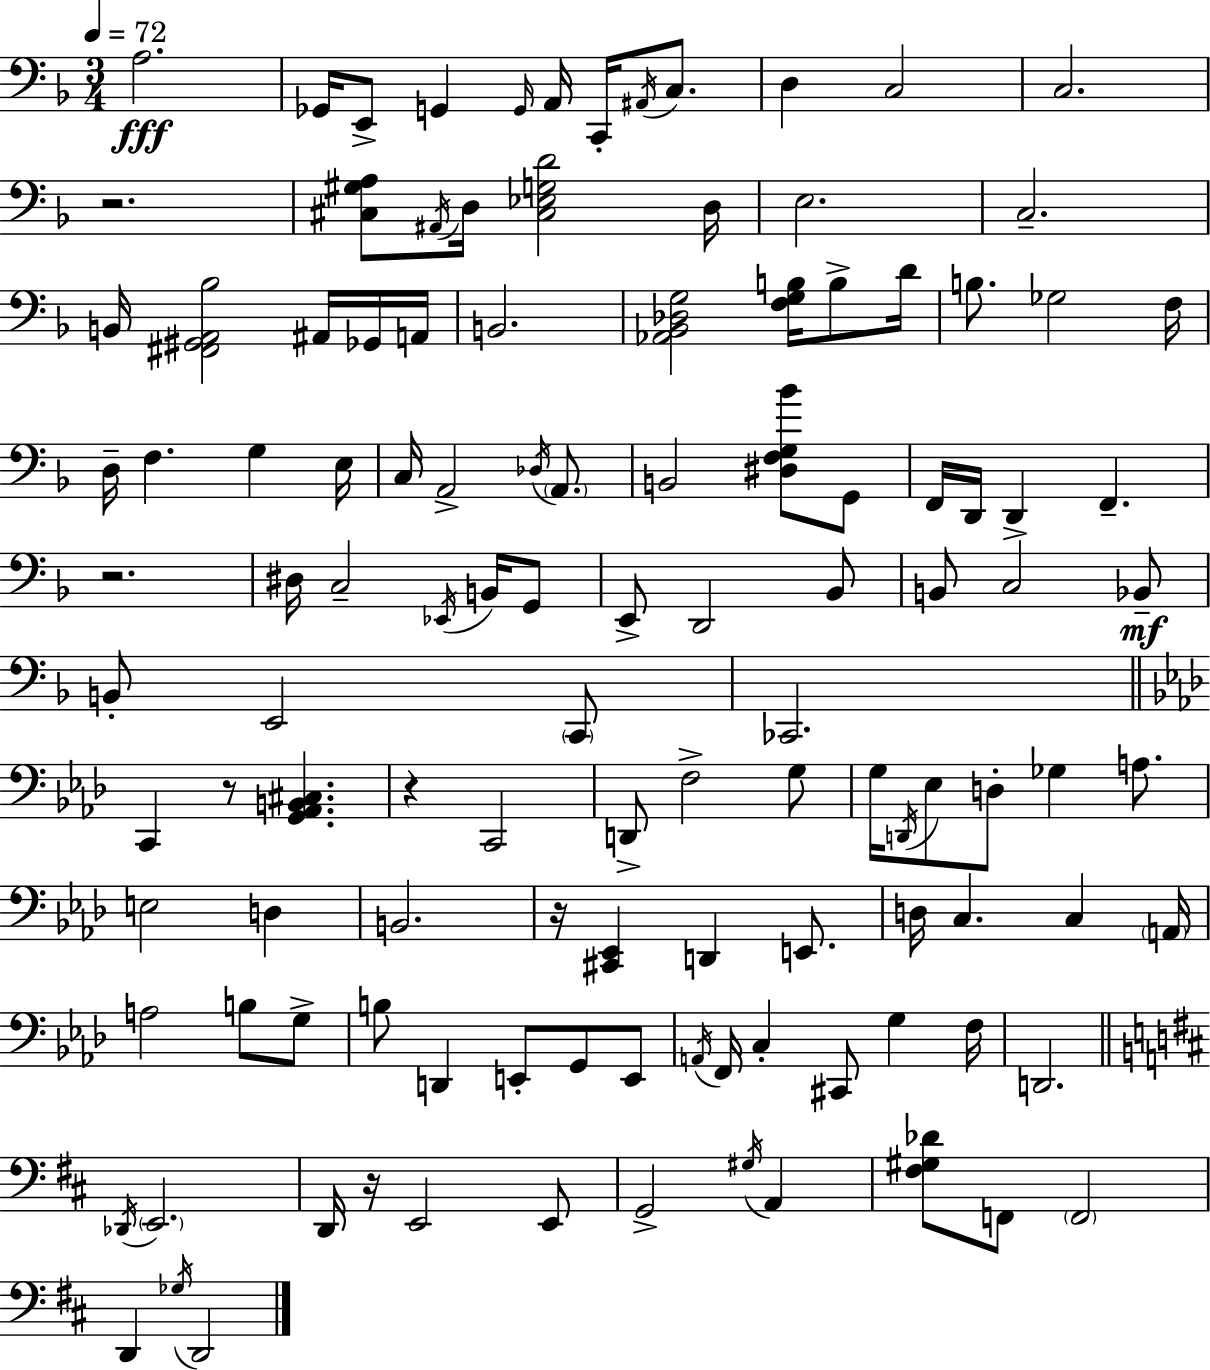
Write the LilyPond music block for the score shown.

{
  \clef bass
  \numericTimeSignature
  \time 3/4
  \key f \major
  \tempo 4 = 72
  a2.\fff | ges,16 e,8-> g,4 \grace { g,16 } a,16 c,16-. \acciaccatura { ais,16 } c8. | d4 c2 | c2. | \break r2. | <cis gis a>8 \acciaccatura { ais,16 } d16 <cis ees g d'>2 d16 | e2. | c2.-- | \break b,16 <fis, gis, a, bes>2 ais,16 ges,16 a,16 | b,2. | <aes, bes, des g>2 <f g b>16 b8-> d'16 | b8. ges2 f16 | \break d16-- f4. g4 e16 | c16 a,2-> \acciaccatura { des16 } \parenthesize a,8. | b,2 <dis f g bes'>8 g,8 | f,16 d,16 d,4-> f,4.-- | \break r2. | dis16 c2-- \acciaccatura { ees,16 } b,16 g,8 | e,8-> d,2 bes,8 | b,8 c2 bes,8--\mf | \break b,8-. e,2 \parenthesize c,8 | ces,2. | \bar "||" \break \key aes \major c,4 r8 <g, aes, b, cis>4. | r4 c,2 | d,8-> f2-> g8 | g16 \acciaccatura { d,16 } ees8 d8-. ges4 a8. | \break e2 d4 | b,2. | r16 <cis, ees,>4 d,4 e,8. | d16 c4. c4 \parenthesize a,16 | \break a2 b8 g8-> | b8 d,4 e,8-. g,8 e,8 | \acciaccatura { a,16 } f,16 c4-. cis,8 g4 f16 | d,2. | \break \bar "||" \break \key d \major \acciaccatura { des,16 } \parenthesize e,2. | d,16 r16 e,2 e,8 | g,2-> \acciaccatura { gis16 } a,4 | <fis gis des'>8 f,8 \parenthesize f,2 | \break d,4 \acciaccatura { ges16 } d,2 | \bar "|."
}